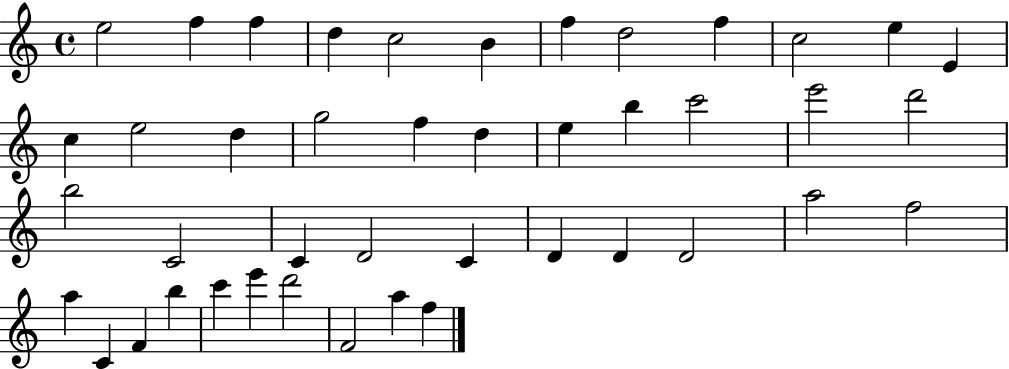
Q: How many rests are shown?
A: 0